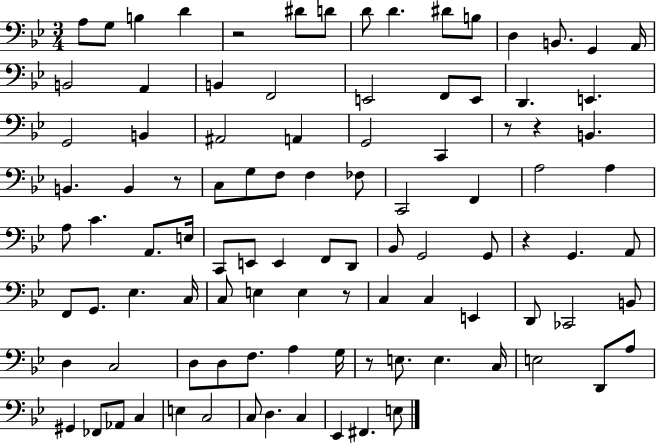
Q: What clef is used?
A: bass